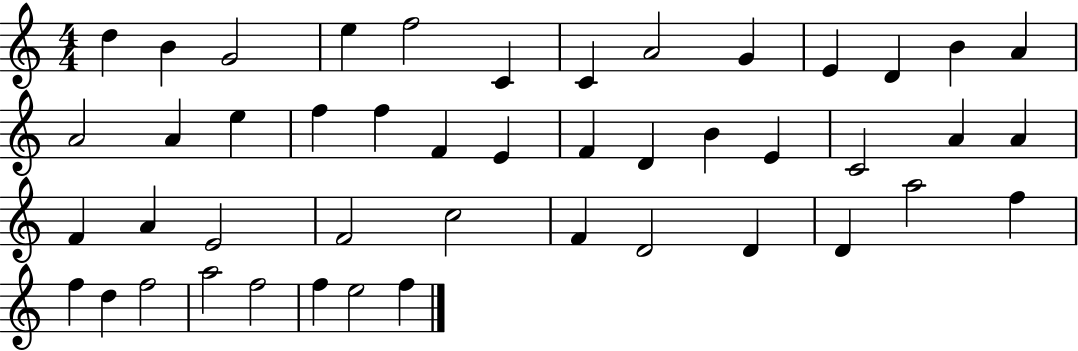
{
  \clef treble
  \numericTimeSignature
  \time 4/4
  \key c \major
  d''4 b'4 g'2 | e''4 f''2 c'4 | c'4 a'2 g'4 | e'4 d'4 b'4 a'4 | \break a'2 a'4 e''4 | f''4 f''4 f'4 e'4 | f'4 d'4 b'4 e'4 | c'2 a'4 a'4 | \break f'4 a'4 e'2 | f'2 c''2 | f'4 d'2 d'4 | d'4 a''2 f''4 | \break f''4 d''4 f''2 | a''2 f''2 | f''4 e''2 f''4 | \bar "|."
}